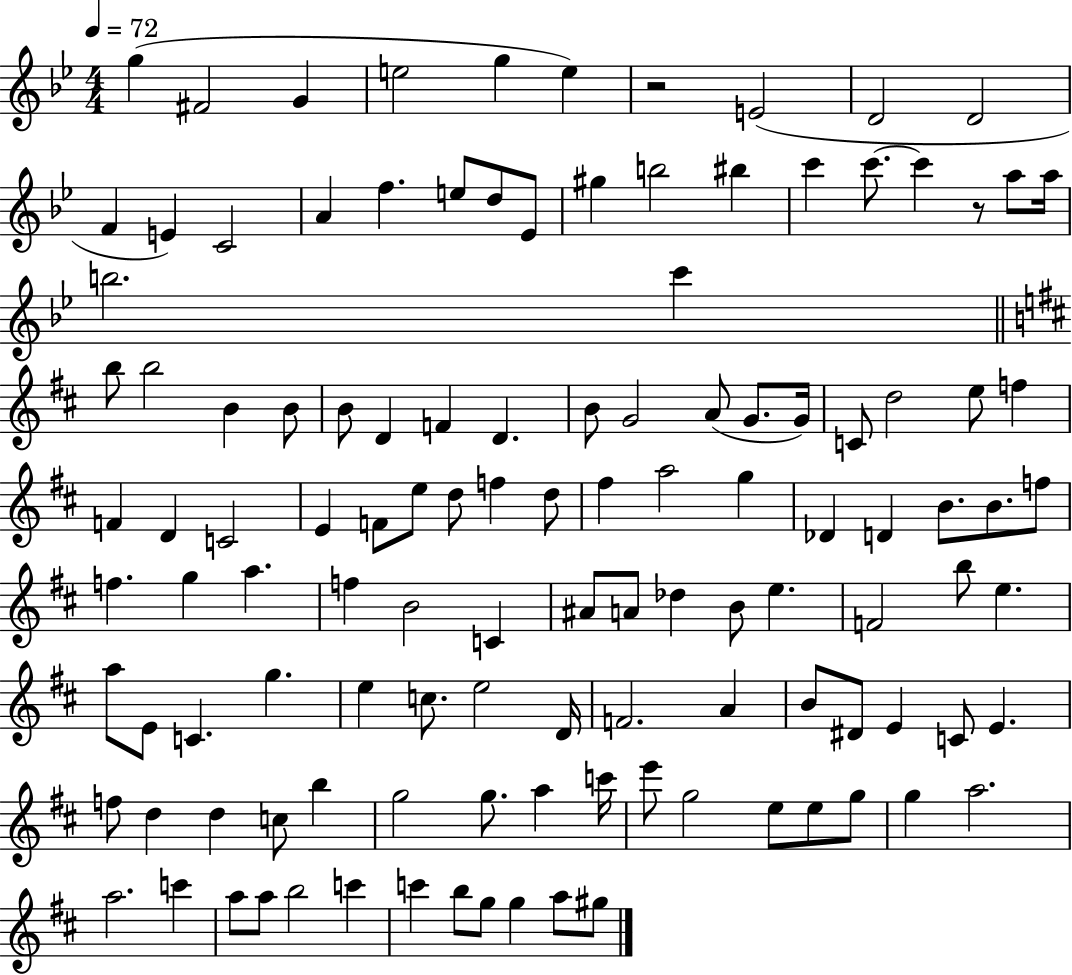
X:1
T:
M:4/4
L:1/8
Q:1/4=72
K:Bb
(g2 ^F4 G2 | =e4 g2 =e2) | z4 (=E4 | D4 D4 |
F2 =E2) C4 | A2 f3 =e d _E | ^g2 =b4 ^b2 | c'2 c'3/2- c'2 z a a/2 |
=b6 c'2 ||
K:Bm
b b4 B2 B | B D2 =F2 D3 | B G4 (A G3/2 G/2) | =C d4 e =f2 |
=F2 D2 =C4 | E2 =F e d =f2 d | f2 a4 g2 | _D2 =D2 B3/2 B3/2 =f |
=f3 g2 a3 | =f2 B4 =C2 | ^A =A _d2 B e3 | =F4 b e3 |
a E =C3 g3 | e2 =c3/2 e4 D/2 | =F6 A2 | B ^D E2 =C E3 |
=f d2 d2 =c b2 | g4 g3/2 a2 =c'/2 | e' g4 e e g | g2 a6 |
a6 =c'2 | a a b4 =c'2 | =c'2 b g g2 a ^g |]